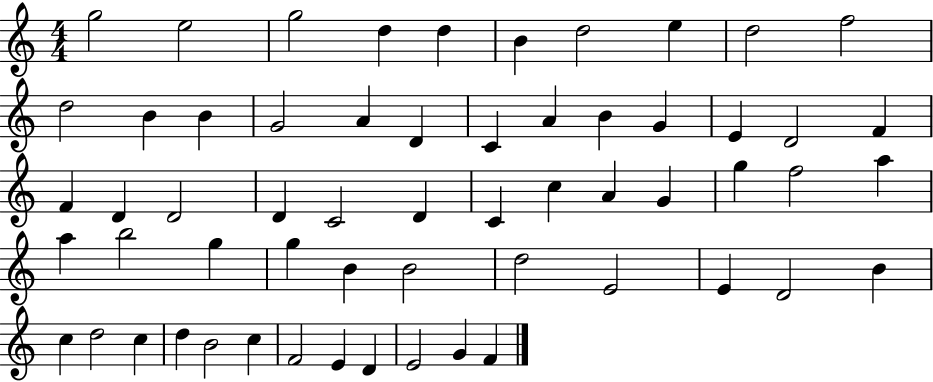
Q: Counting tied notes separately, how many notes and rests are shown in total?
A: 59